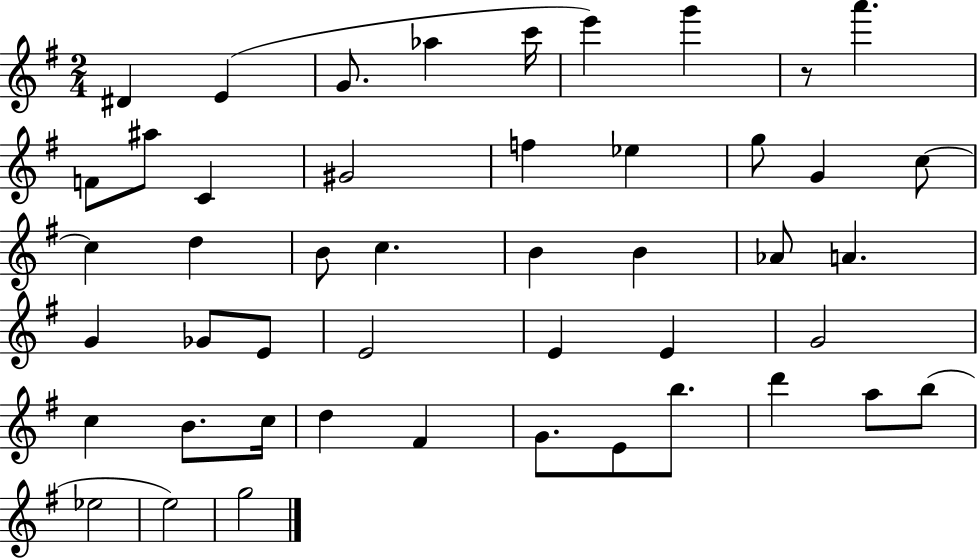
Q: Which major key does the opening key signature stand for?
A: G major